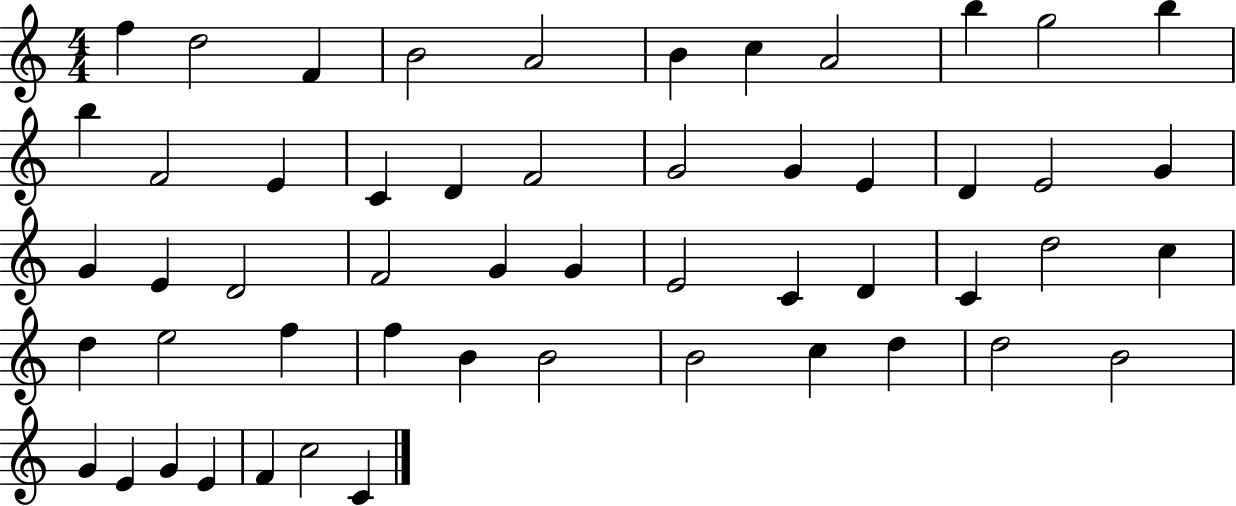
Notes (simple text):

F5/q D5/h F4/q B4/h A4/h B4/q C5/q A4/h B5/q G5/h B5/q B5/q F4/h E4/q C4/q D4/q F4/h G4/h G4/q E4/q D4/q E4/h G4/q G4/q E4/q D4/h F4/h G4/q G4/q E4/h C4/q D4/q C4/q D5/h C5/q D5/q E5/h F5/q F5/q B4/q B4/h B4/h C5/q D5/q D5/h B4/h G4/q E4/q G4/q E4/q F4/q C5/h C4/q